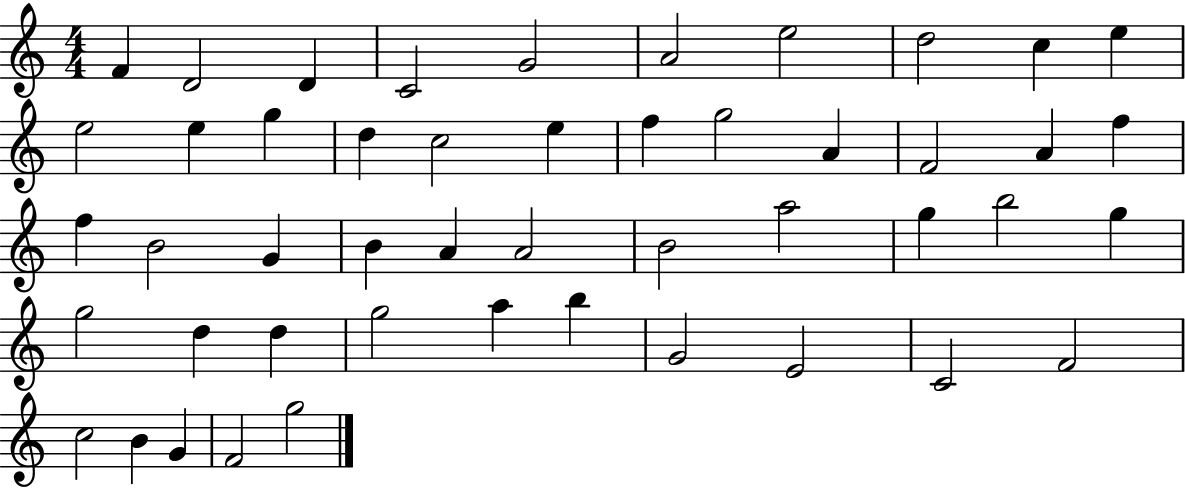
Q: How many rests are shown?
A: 0